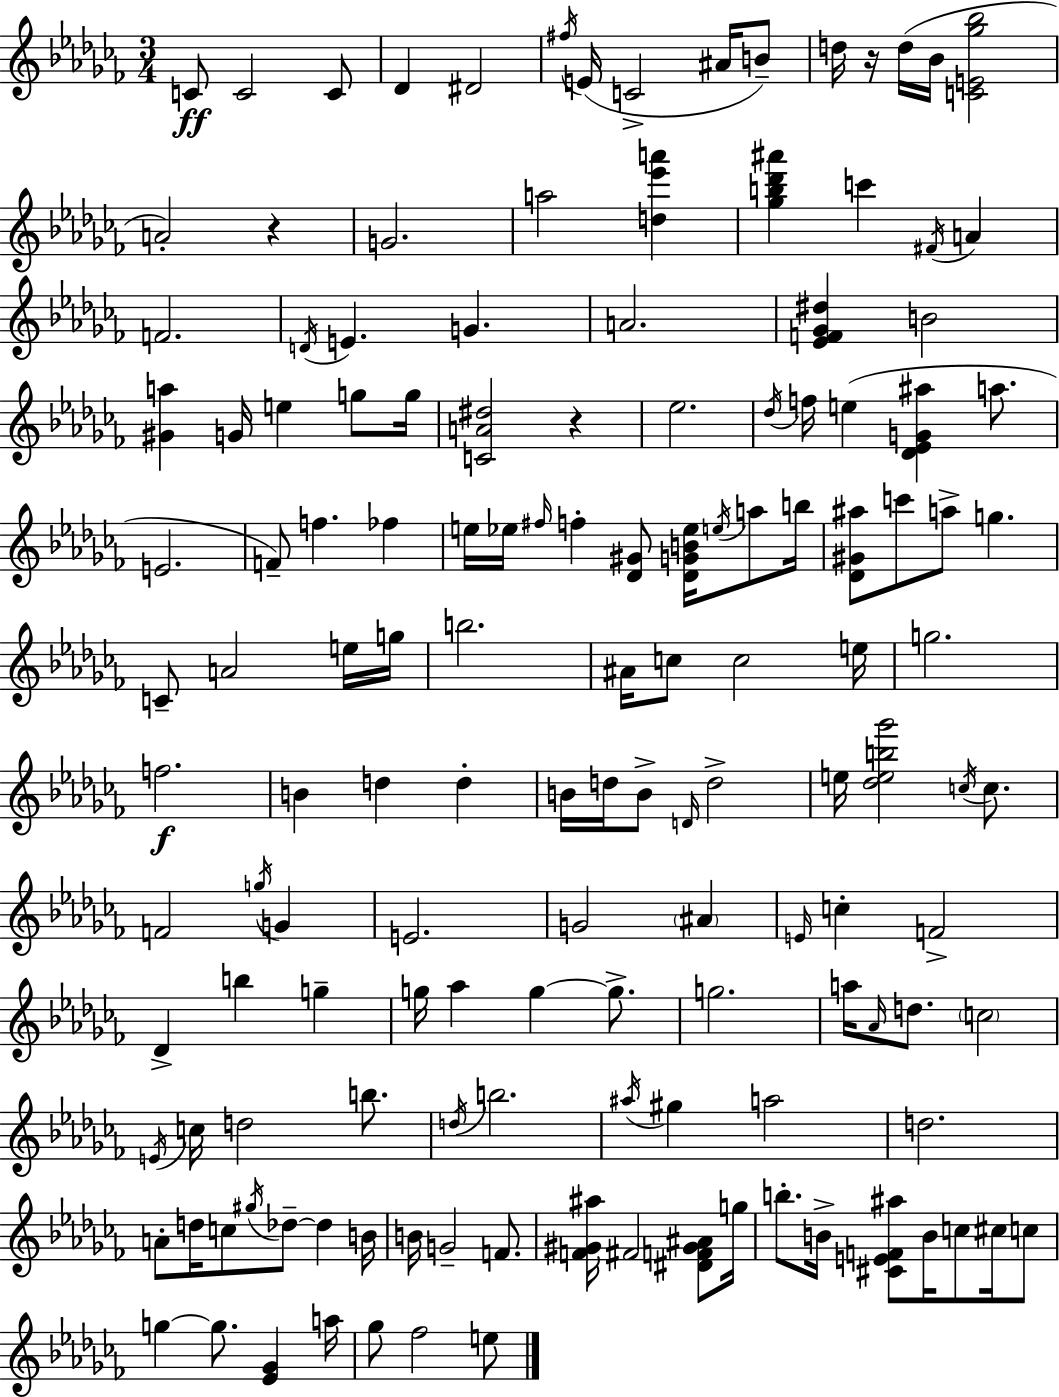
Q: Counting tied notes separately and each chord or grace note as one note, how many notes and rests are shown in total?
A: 143